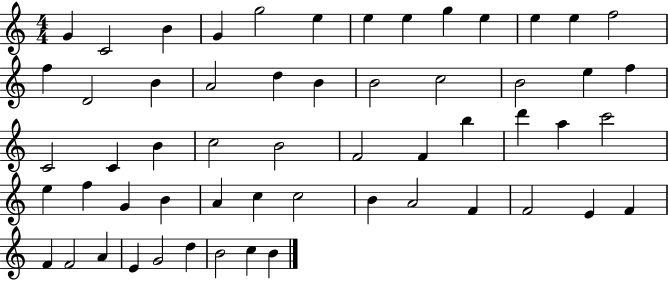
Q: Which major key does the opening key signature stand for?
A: C major